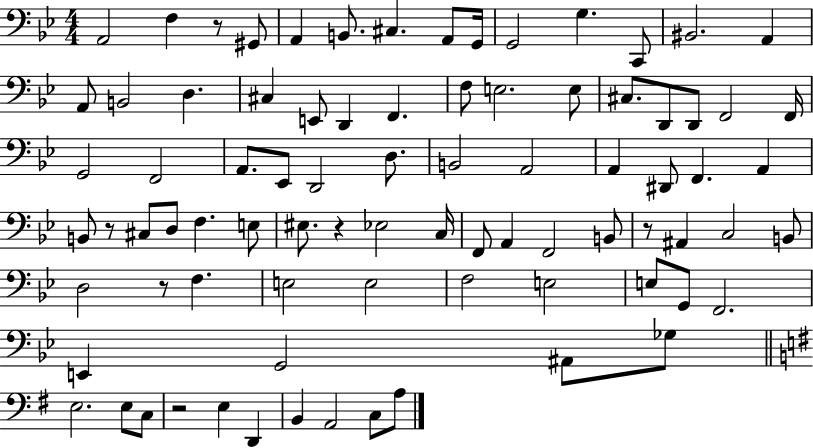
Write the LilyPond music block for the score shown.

{
  \clef bass
  \numericTimeSignature
  \time 4/4
  \key bes \major
  a,2 f4 r8 gis,8 | a,4 b,8. cis4. a,8 g,16 | g,2 g4. c,8 | bis,2. a,4 | \break a,8 b,2 d4. | cis4 e,8 d,4 f,4. | f8 e2. e8 | cis8. d,8 d,8 f,2 f,16 | \break g,2 f,2 | a,8. ees,8 d,2 d8. | b,2 a,2 | a,4 dis,8 f,4. a,4 | \break b,8 r8 cis8 d8 f4. e8 | eis8. r4 ees2 c16 | f,8 a,4 f,2 b,8 | r8 ais,4 c2 b,8 | \break d2 r8 f4. | e2 e2 | f2 e2 | e8 g,8 f,2. | \break e,4 g,2 ais,8 ges8 | \bar "||" \break \key g \major e2. e8 c8 | r2 e4 d,4 | b,4 a,2 c8 a8 | \bar "|."
}